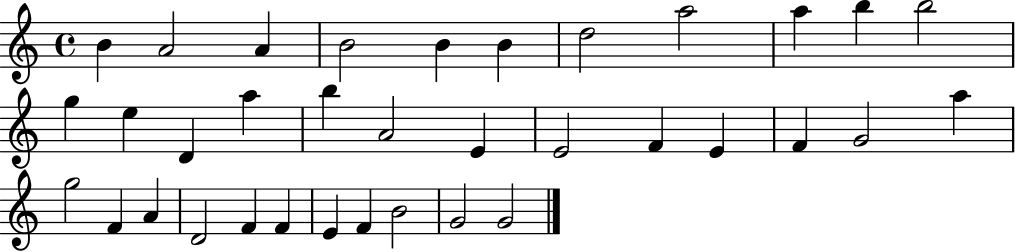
B4/q A4/h A4/q B4/h B4/q B4/q D5/h A5/h A5/q B5/q B5/h G5/q E5/q D4/q A5/q B5/q A4/h E4/q E4/h F4/q E4/q F4/q G4/h A5/q G5/h F4/q A4/q D4/h F4/q F4/q E4/q F4/q B4/h G4/h G4/h